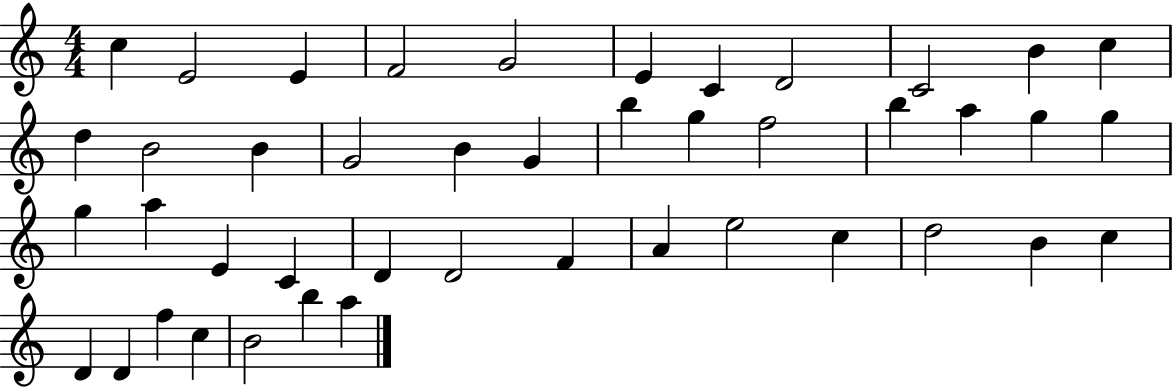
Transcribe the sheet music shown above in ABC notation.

X:1
T:
M:4/4
L:1/8
K:C
c2 E4 E2 | F4 G4 | E2 C2 D4 | C4 B2 c2 |
d2 B4 B2 | G4 B2 G2 | b2 g2 f4 | b2 a2 g2 g2 |
g2 a2 E2 C2 | D2 D4 F2 | A2 e4 c2 | d4 B2 c2 |
D2 D2 f2 c2 | B4 b2 a2 |]